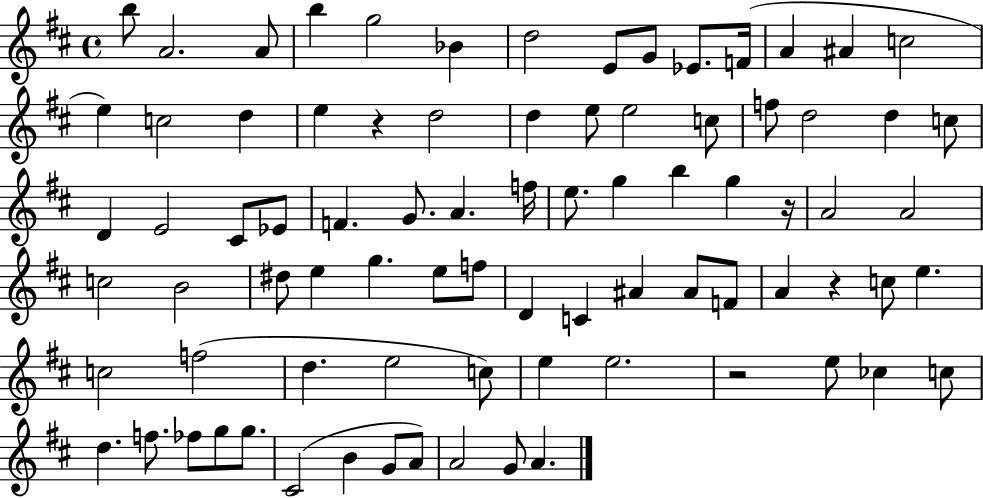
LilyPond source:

{
  \clef treble
  \time 4/4
  \defaultTimeSignature
  \key d \major
  b''8 a'2. a'8 | b''4 g''2 bes'4 | d''2 e'8 g'8 ees'8. f'16( | a'4 ais'4 c''2 | \break e''4) c''2 d''4 | e''4 r4 d''2 | d''4 e''8 e''2 c''8 | f''8 d''2 d''4 c''8 | \break d'4 e'2 cis'8 ees'8 | f'4. g'8. a'4. f''16 | e''8. g''4 b''4 g''4 r16 | a'2 a'2 | \break c''2 b'2 | dis''8 e''4 g''4. e''8 f''8 | d'4 c'4 ais'4 ais'8 f'8 | a'4 r4 c''8 e''4. | \break c''2 f''2( | d''4. e''2 c''8) | e''4 e''2. | r2 e''8 ces''4 c''8 | \break d''4. f''8. fes''8 g''8 g''8. | cis'2( b'4 g'8 a'8) | a'2 g'8 a'4. | \bar "|."
}